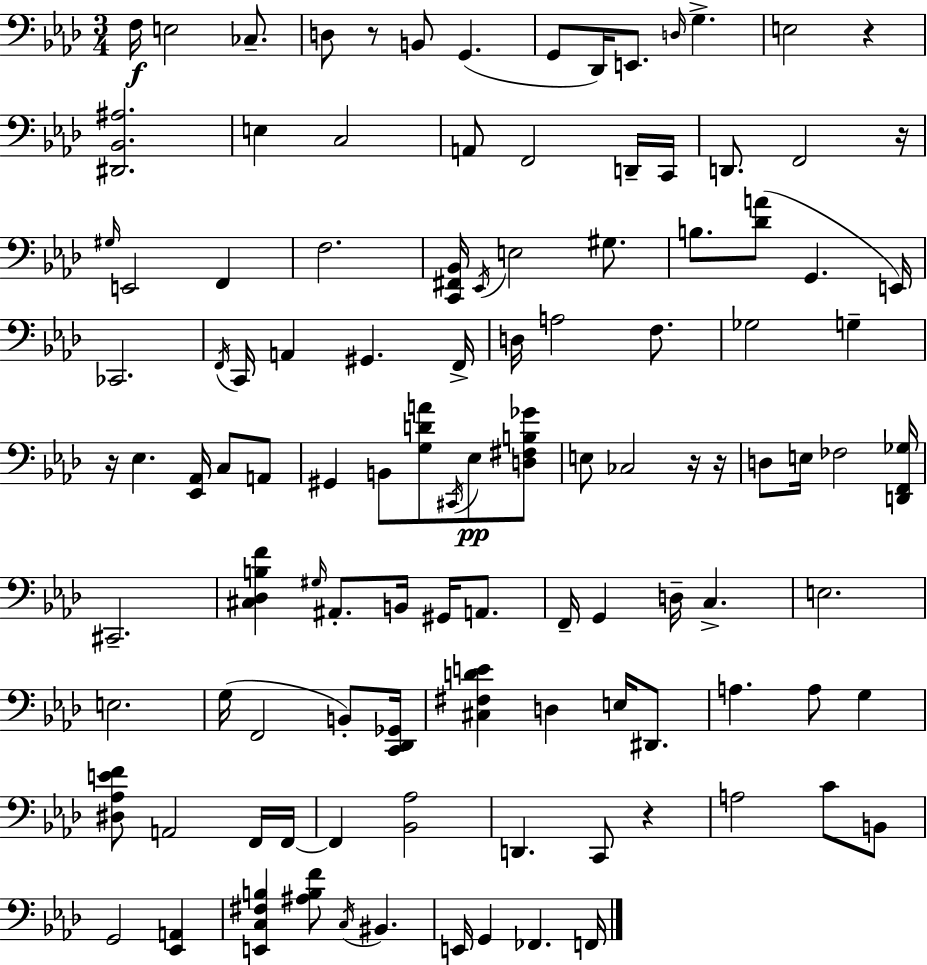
{
  \clef bass
  \numericTimeSignature
  \time 3/4
  \key f \minor
  f16\f e2 ces8.-- | d8 r8 b,8 g,4.( | g,8 des,16) e,8. \grace { d16 } g4.-> | e2 r4 | \break <dis, bes, ais>2. | e4 c2 | a,8 f,2 d,16-- c,16 | d,8. f,2 r16 | \break \grace { gis16 } e,2 f,4 | f2. | <c, fis, bes,>16 \acciaccatura { ees,16 } e2 gis8. | b8. <des' a'>8( g,4. e,16) | \break ces,2. | \acciaccatura { f,16 } c,16 a,4 gis,4. f,16-> | d16 a2 f8. | ges2 g4-- | \break r16 ees4. <ees, aes,>16 c8 a,8 | gis,4 b,8 <g d' a'>8 \acciaccatura { cis,16 } ees8\pp <d fis b ges'>8 | e8 ces2 r16 r16 | d8 e16 fes2 <d, f, ges>16 | \break cis,2.-- | <cis des b f'>4 \grace { gis16 } ais,8.-. b,16 gis,16 a,8. | f,16-- g,4 d16-- c4.-> | e2. | \break e2. | g16( f,2 b,8-.) <c, des, ges,>16 | <cis fis d' e'>4 d4 e16 dis,8. | a4. a8 g4 | \break <dis aes e' f'>8 a,2 f,16 f,16~ | f,4 <bes, aes>2 | d,4. c,8 r4 | a2 c'8 b,8 | \break g,2 <ees, a,>4 | <e, c fis b>4 <ais b f'>8 \acciaccatura { c16 } bis,4. | e,16 g,4 fes,4. f,16 | \bar "|."
}